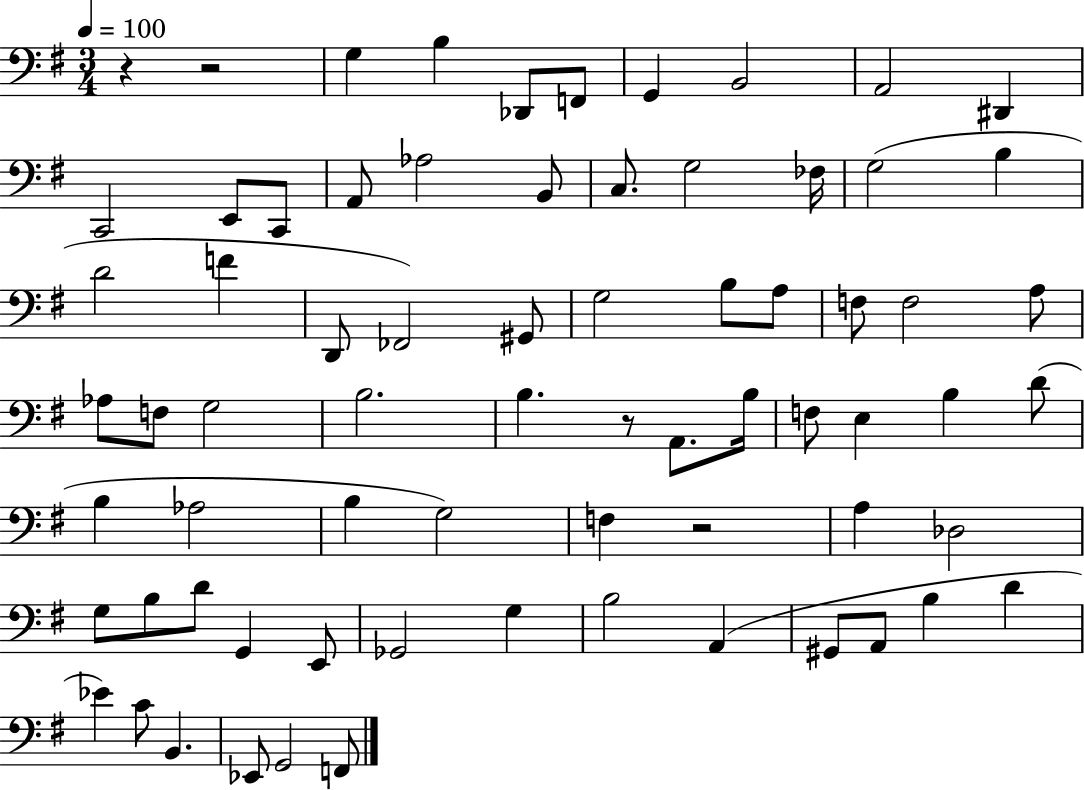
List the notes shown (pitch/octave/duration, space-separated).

R/q R/h G3/q B3/q Db2/e F2/e G2/q B2/h A2/h D#2/q C2/h E2/e C2/e A2/e Ab3/h B2/e C3/e. G3/h Fb3/s G3/h B3/q D4/h F4/q D2/e Fb2/h G#2/e G3/h B3/e A3/e F3/e F3/h A3/e Ab3/e F3/e G3/h B3/h. B3/q. R/e A2/e. B3/s F3/e E3/q B3/q D4/e B3/q Ab3/h B3/q G3/h F3/q R/h A3/q Db3/h G3/e B3/e D4/e G2/q E2/e Gb2/h G3/q B3/h A2/q G#2/e A2/e B3/q D4/q Eb4/q C4/e B2/q. Eb2/e G2/h F2/e